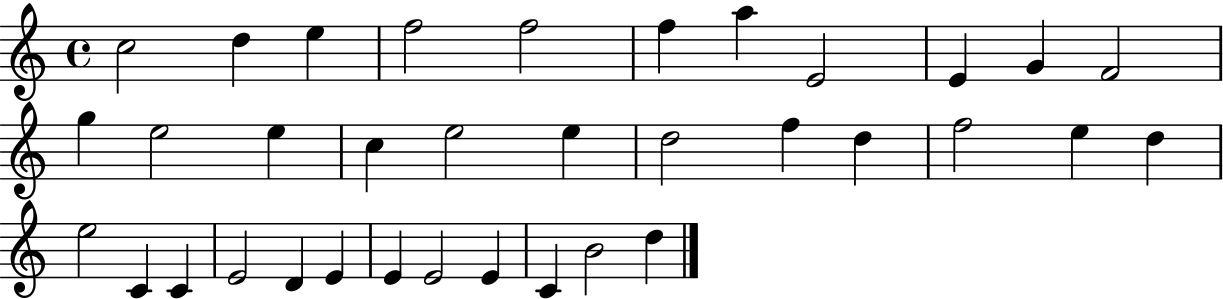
C5/h D5/q E5/q F5/h F5/h F5/q A5/q E4/h E4/q G4/q F4/h G5/q E5/h E5/q C5/q E5/h E5/q D5/h F5/q D5/q F5/h E5/q D5/q E5/h C4/q C4/q E4/h D4/q E4/q E4/q E4/h E4/q C4/q B4/h D5/q